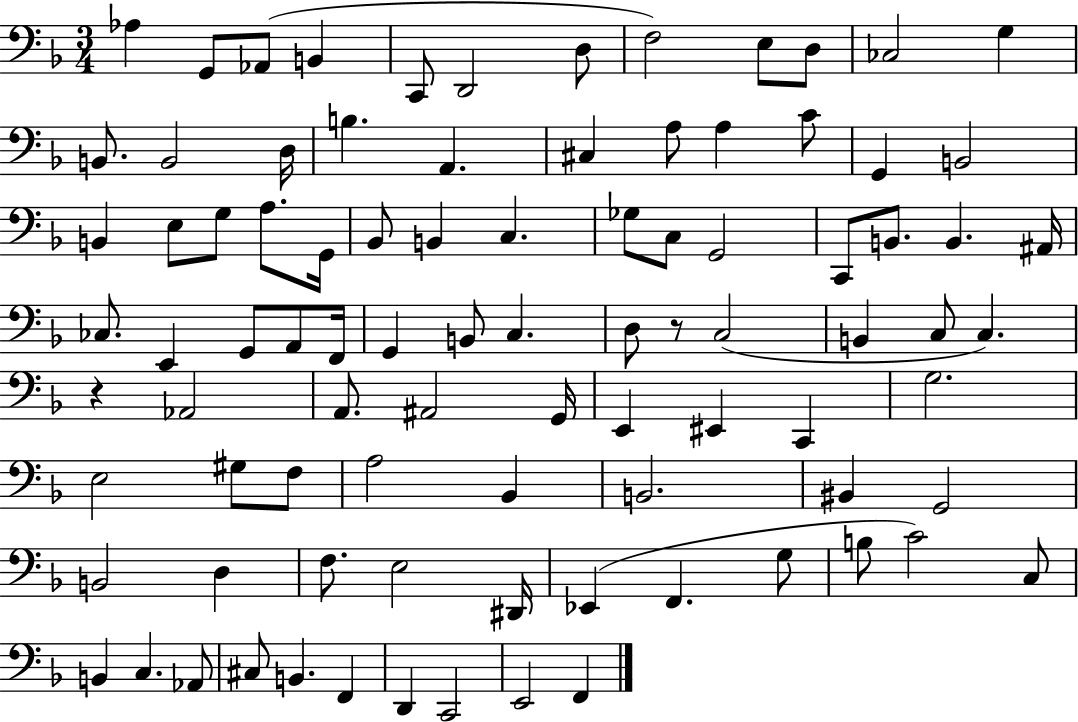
Ab3/q G2/e Ab2/e B2/q C2/e D2/h D3/e F3/h E3/e D3/e Cb3/h G3/q B2/e. B2/h D3/s B3/q. A2/q. C#3/q A3/e A3/q C4/e G2/q B2/h B2/q E3/e G3/e A3/e. G2/s Bb2/e B2/q C3/q. Gb3/e C3/e G2/h C2/e B2/e. B2/q. A#2/s Cb3/e. E2/q G2/e A2/e F2/s G2/q B2/e C3/q. D3/e R/e C3/h B2/q C3/e C3/q. R/q Ab2/h A2/e. A#2/h G2/s E2/q E#2/q C2/q G3/h. E3/h G#3/e F3/e A3/h Bb2/q B2/h. B#2/q G2/h B2/h D3/q F3/e. E3/h D#2/s Eb2/q F2/q. G3/e B3/e C4/h C3/e B2/q C3/q. Ab2/e C#3/e B2/q. F2/q D2/q C2/h E2/h F2/q